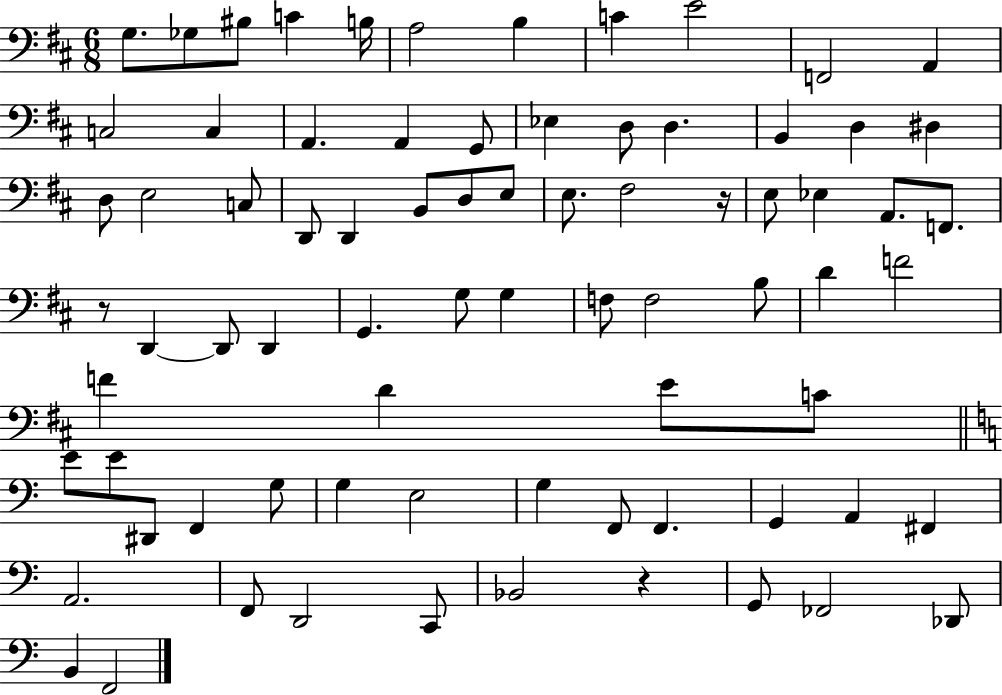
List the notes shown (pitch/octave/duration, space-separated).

G3/e. Gb3/e B#3/e C4/q B3/s A3/h B3/q C4/q E4/h F2/h A2/q C3/h C3/q A2/q. A2/q G2/e Eb3/q D3/e D3/q. B2/q D3/q D#3/q D3/e E3/h C3/e D2/e D2/q B2/e D3/e E3/e E3/e. F#3/h R/s E3/e Eb3/q A2/e. F2/e. R/e D2/q D2/e D2/q G2/q. G3/e G3/q F3/e F3/h B3/e D4/q F4/h F4/q D4/q E4/e C4/e E4/e E4/e D#2/e F2/q G3/e G3/q E3/h G3/q F2/e F2/q. G2/q A2/q F#2/q A2/h. F2/e D2/h C2/e Bb2/h R/q G2/e Fb2/h Db2/e B2/q F2/h